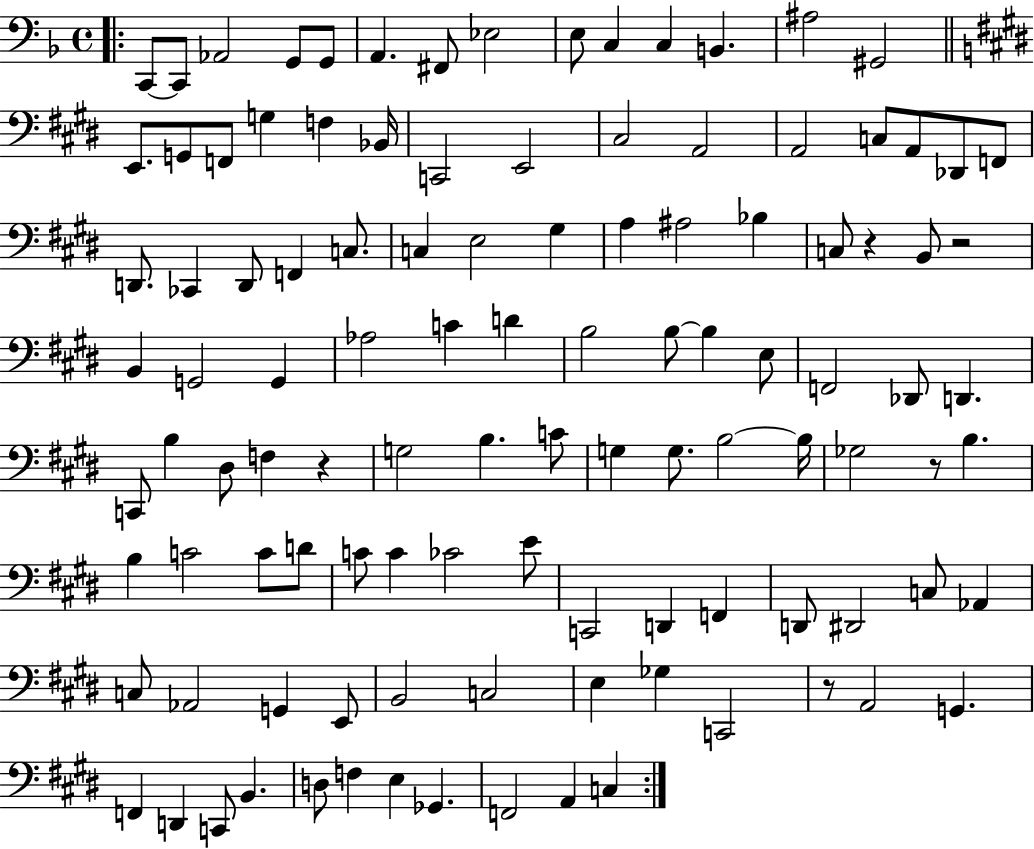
{
  \clef bass
  \time 4/4
  \defaultTimeSignature
  \key f \major
  \repeat volta 2 { \bar ".|:" c,8~ c,8 aes,2 g,8 g,8 | a,4. fis,8 ees2 | e8 c4 c4 b,4. | ais2 gis,2 | \break \bar "||" \break \key e \major e,8. g,8 f,8 g4 f4 bes,16 | c,2 e,2 | cis2 a,2 | a,2 c8 a,8 des,8 f,8 | \break d,8. ces,4 d,8 f,4 c8. | c4 e2 gis4 | a4 ais2 bes4 | c8 r4 b,8 r2 | \break b,4 g,2 g,4 | aes2 c'4 d'4 | b2 b8~ b4 e8 | f,2 des,8 d,4. | \break c,8 b4 dis8 f4 r4 | g2 b4. c'8 | g4 g8. b2~ b16 | ges2 r8 b4. | \break b4 c'2 c'8 d'8 | c'8 c'4 ces'2 e'8 | c,2 d,4 f,4 | d,8 dis,2 c8 aes,4 | \break c8 aes,2 g,4 e,8 | b,2 c2 | e4 ges4 c,2 | r8 a,2 g,4. | \break f,4 d,4 c,8 b,4. | d8 f4 e4 ges,4. | f,2 a,4 c4 | }
}